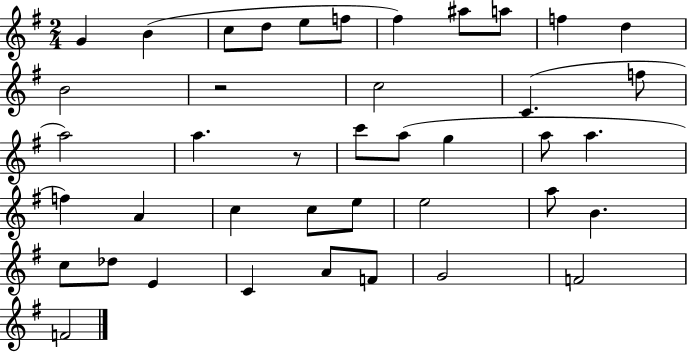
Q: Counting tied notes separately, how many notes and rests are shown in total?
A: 41